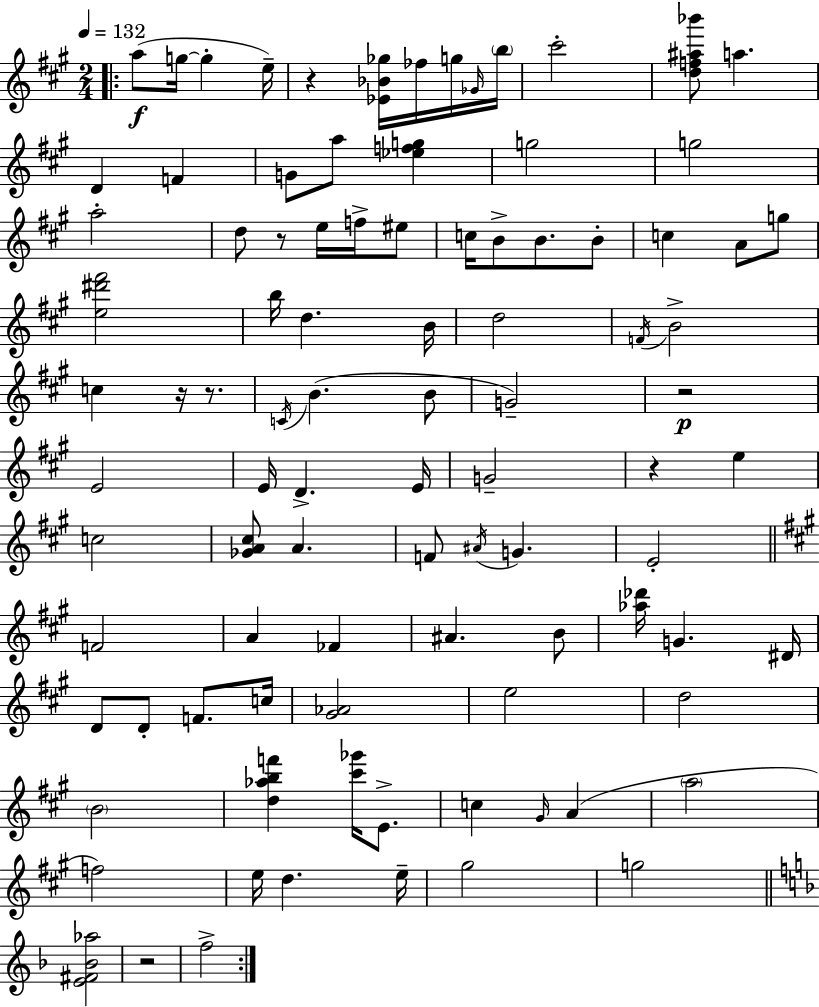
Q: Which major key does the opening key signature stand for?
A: A major